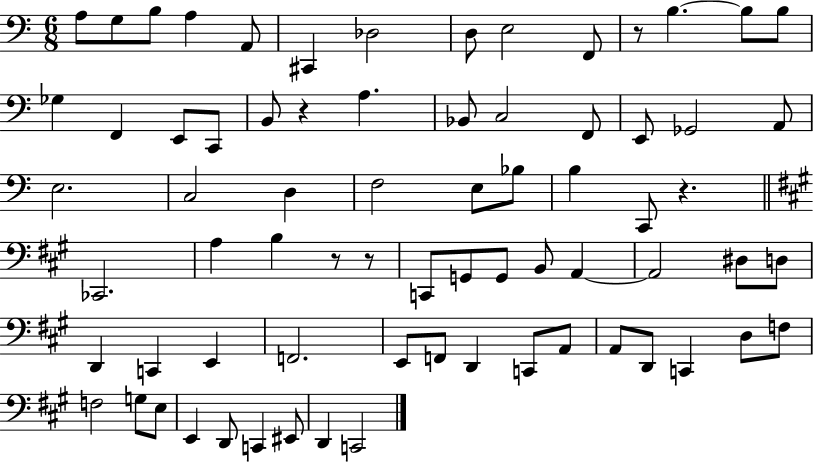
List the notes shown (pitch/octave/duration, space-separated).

A3/e G3/e B3/e A3/q A2/e C#2/q Db3/h D3/e E3/h F2/e R/e B3/q. B3/e B3/e Gb3/q F2/q E2/e C2/e B2/e R/q A3/q. Bb2/e C3/h F2/e E2/e Gb2/h A2/e E3/h. C3/h D3/q F3/h E3/e Bb3/e B3/q C2/e R/q. Cb2/h. A3/q B3/q R/e R/e C2/e G2/e G2/e B2/e A2/q A2/h D#3/e D3/e D2/q C2/q E2/q F2/h. E2/e F2/e D2/q C2/e A2/e A2/e D2/e C2/q D3/e F3/e F3/h G3/e E3/e E2/q D2/e C2/q E#2/e D2/q C2/h